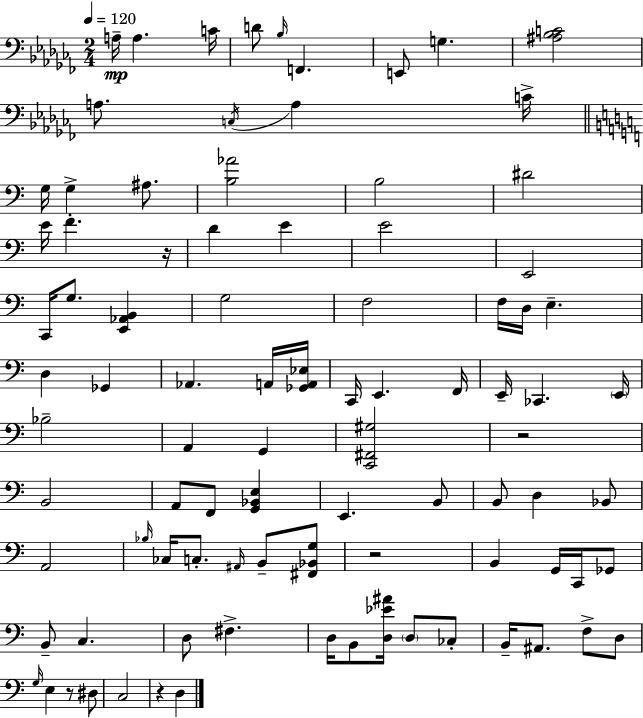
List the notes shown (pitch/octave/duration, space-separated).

A3/s A3/q. C4/s D4/e {Bb3/s} F2/q. E2/e G3/q. [A#3,Bb3,C4]/h A3/e. {C3/s} A3/q C4/s G3/s G3/q A#3/e. [B3,Ab4]/h B3/h D#4/h E4/s F4/q. R/s D4/q E4/q E4/h E2/h C2/s G3/e. [E2,Ab2,B2]/q G3/h F3/h F3/s D3/s E3/q. D3/q Gb2/q Ab2/q. A2/s [Gb2,A2,Eb3]/s C2/s E2/q. F2/s E2/s Cb2/q. E2/s Bb3/h A2/q G2/q [C2,F#2,G#3]/h R/h B2/h A2/e F2/e [G2,Bb2,E3]/q E2/q. B2/e B2/e D3/q Bb2/e A2/h {Bb3/s} Cb3/s C3/e. {A#2/s} B2/e [F#2,Bb2,G3]/e R/h B2/q G2/s C2/s Gb2/e B2/e C3/q. D3/e F#3/q. D3/s B2/e [D3,Eb4,A#4]/s D3/e Cb3/e B2/s A#2/e. F3/e D3/e {G3/s} E3/q R/e D#3/e C3/h R/q D3/q